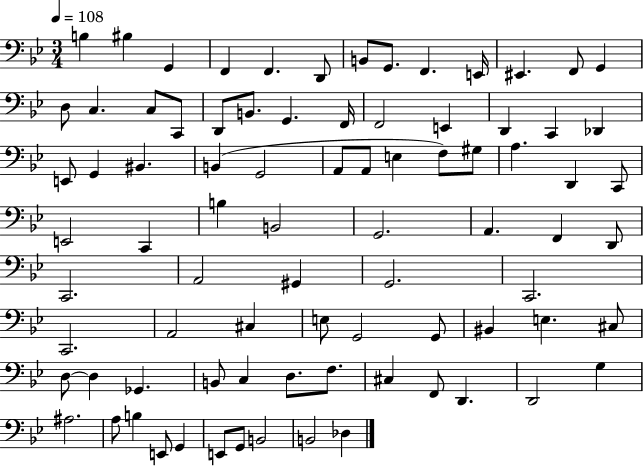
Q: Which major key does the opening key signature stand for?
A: Bb major